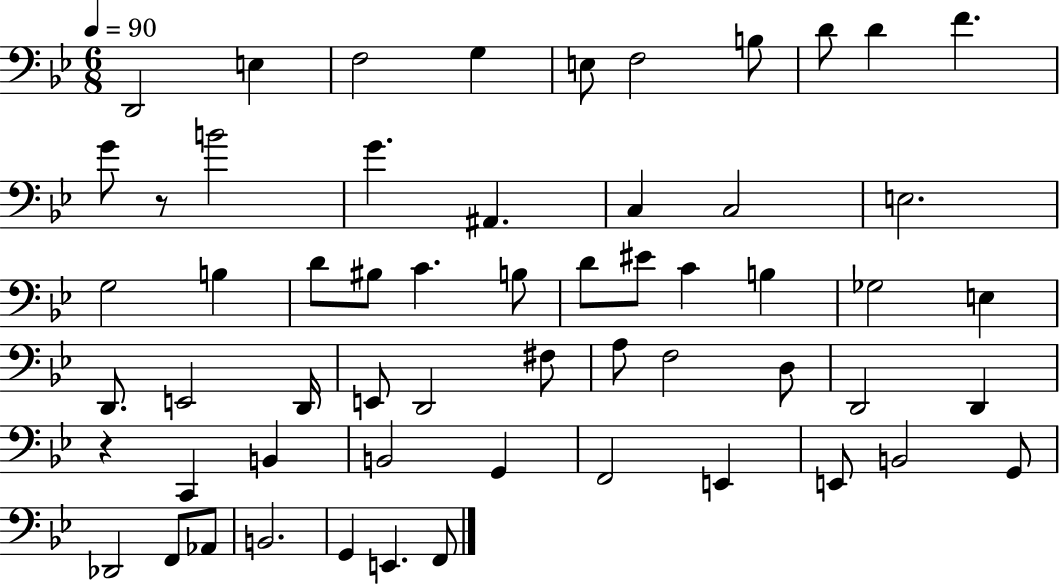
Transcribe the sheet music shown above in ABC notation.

X:1
T:
M:6/8
L:1/8
Q:1/4=90
K:Bb clef=bass
D,,4 =E,2 | F,4 G,2 | =E, F,4 =B, | D D2 F3 |
G z =B4 | G3 ^A,,3 | C,2 C,4 | =E,6 |
G,4 =B,2 | D ^B, C3 =B, | D ^E C2 =B,2 | _G,4 =E,2 |
D,,3/2 =E,,4 D,,/2 | =E,, D,,4 ^F, | A, F,4 D, | D,,4 D,,2 |
z2 C,,2 =B,,2 | =B,,4 G,,2 | F,,4 =E,,2 | =E,, =B,,4 G,, |
_D,,4 F,, _A,, | =B,,6 | G,,2 =E,,3 F,, |]